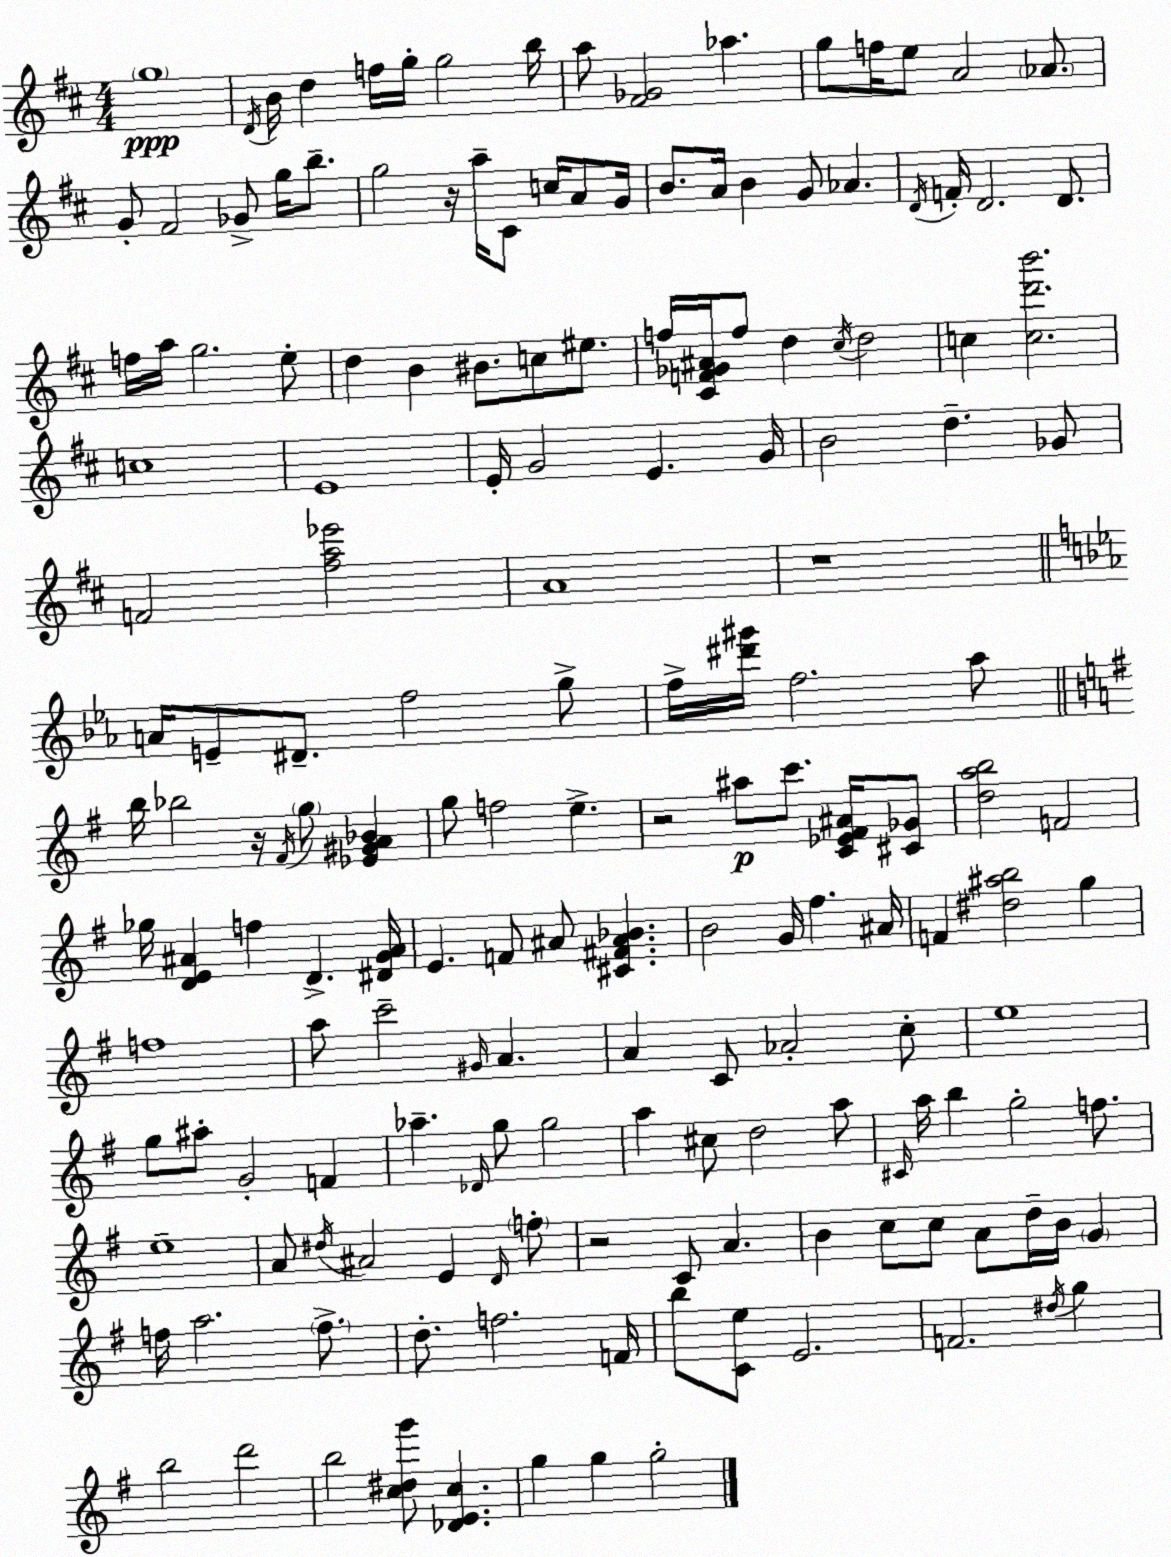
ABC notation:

X:1
T:
M:4/4
L:1/8
K:D
!ppp!g8 | {/D/2} B/2 d2 =f/2 .g/2 g4 b/2 | a [F_G]4 _a3 | g =f/2 e A4 _A3/2 |
.G F4 !accent!_G =g/2 !tenuto!b3/2 | g4 z/2 !tenuto!a/2 C =c/2 A G/2 | B3/2 A/2 B2 G _A3 | {/D/2} .=F/2 D6 D3/2 |
=f/2 a/2 g6 .e | d2 B2 ^B3/2 =c ^e3/2 | =f/2 [C=F_G^A]/2 =f d2 {/c/2} d4 | =c2 [=cd'b']6 |
=c8 | E8 | .E/2 G4 E3 G/2 | B4 !tenuto!d3 _G |
=F4 [^fa_e']4 | A8 | z8 ||
K:Cm
=A/2 !tenuto!=E !tenuto!^D3/2 f4 !accent!g | !accent!f/2 [^d'^g']/2 f6 a ||
K:G
b/2 _b4 z/2 {/F/2} g [_E^GA_B]2 | g =f4 !accent!e3 | z4 !p!^a c'3/2 [C_EF^A]/2 [^C_G] | [dab]4 =F4 |
_g/2 [DE^A]2 =f2 !accent!D3 [^D=G^A]/2 | E3 =F ^A [^C^F^A_B]3 | B4 G/2 f3 ^A/2 | =F2 [^d^ab]4 g2 |
=f8 | a !tenuto!c'4 {^G/2} A3 | A2 C ._A4 .c | e8 |
g .^a .G4 =F2 | !tenuto!_a3 {_D/2} g g4 | a2 ^c d4 a | {^C/2} a/2 b2 .g4 =f3/2 |
!tenuto!e8 | A {/^d/2} ^A4 E2 {=D/2} .=f | z4 C A3 | B2 c c A !tenuto!d/2 B/2 G2 |
=f/2 a6 !accent!=f3/2 | .d3/2 =f6 =F/2 | b [Ce] E6 | =F6 {/^d/2} g2 |
b4 d'4 | b4 [c^dg'] [_DEc]3 | g2 g2 .g4 |]